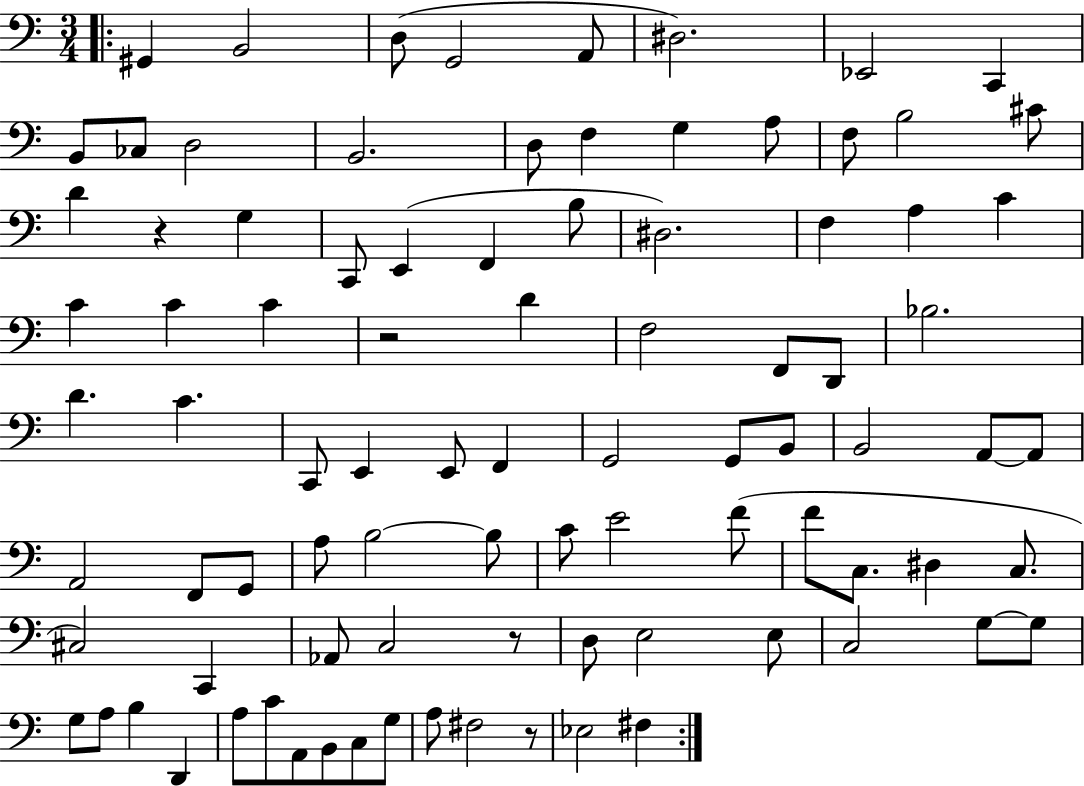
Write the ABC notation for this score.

X:1
T:
M:3/4
L:1/8
K:C clef=bass
|: ^G,,2 B,,4 | (D, G,,4 A,, | ^D,6) | _E,,4 C,,2 |
B,, _C, D,4 | B,,6 | D, F,2 G,2 A, | F, B,4 ^C |
D2 z2 G,2 | C,, (E,,2 F,,2 B, | ^D,6) | F,2 A,2 C2 |
C2 C2 C2 | z4 D2 | F,4 F,, D,, | _B,6 |
D3 C3 | C,, E,,2 E,, F,,2 | G,,4 G,, B,, | B,,4 A,,- A,, |
A,,4 F,, G,, | A, B,4- B, | C E4 (F | F C,3/2 ^D,2 C,3/2 |
^C,4) =C,,2 | _A,, C,4 z | D, E,4 E, | C,4 G,- G, |
G, A, B,2 D,,2 | A, C A,, B,, C, G, | A, ^F,4 z | _E,4 ^F,2 :|